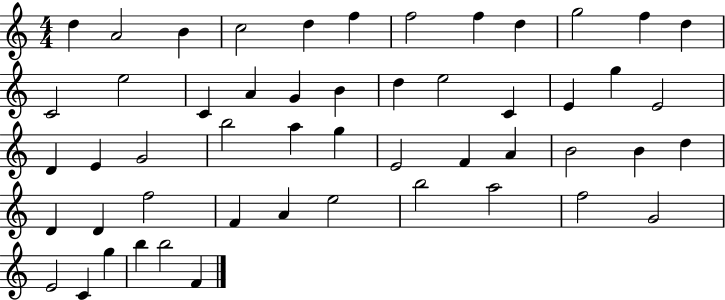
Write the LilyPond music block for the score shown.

{
  \clef treble
  \numericTimeSignature
  \time 4/4
  \key c \major
  d''4 a'2 b'4 | c''2 d''4 f''4 | f''2 f''4 d''4 | g''2 f''4 d''4 | \break c'2 e''2 | c'4 a'4 g'4 b'4 | d''4 e''2 c'4 | e'4 g''4 e'2 | \break d'4 e'4 g'2 | b''2 a''4 g''4 | e'2 f'4 a'4 | b'2 b'4 d''4 | \break d'4 d'4 f''2 | f'4 a'4 e''2 | b''2 a''2 | f''2 g'2 | \break e'2 c'4 g''4 | b''4 b''2 f'4 | \bar "|."
}